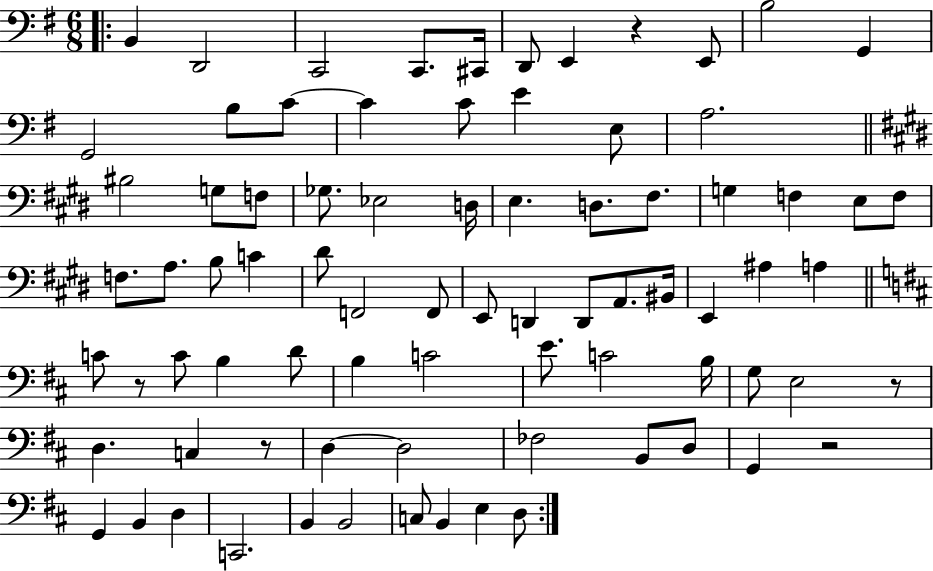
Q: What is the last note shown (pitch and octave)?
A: D3